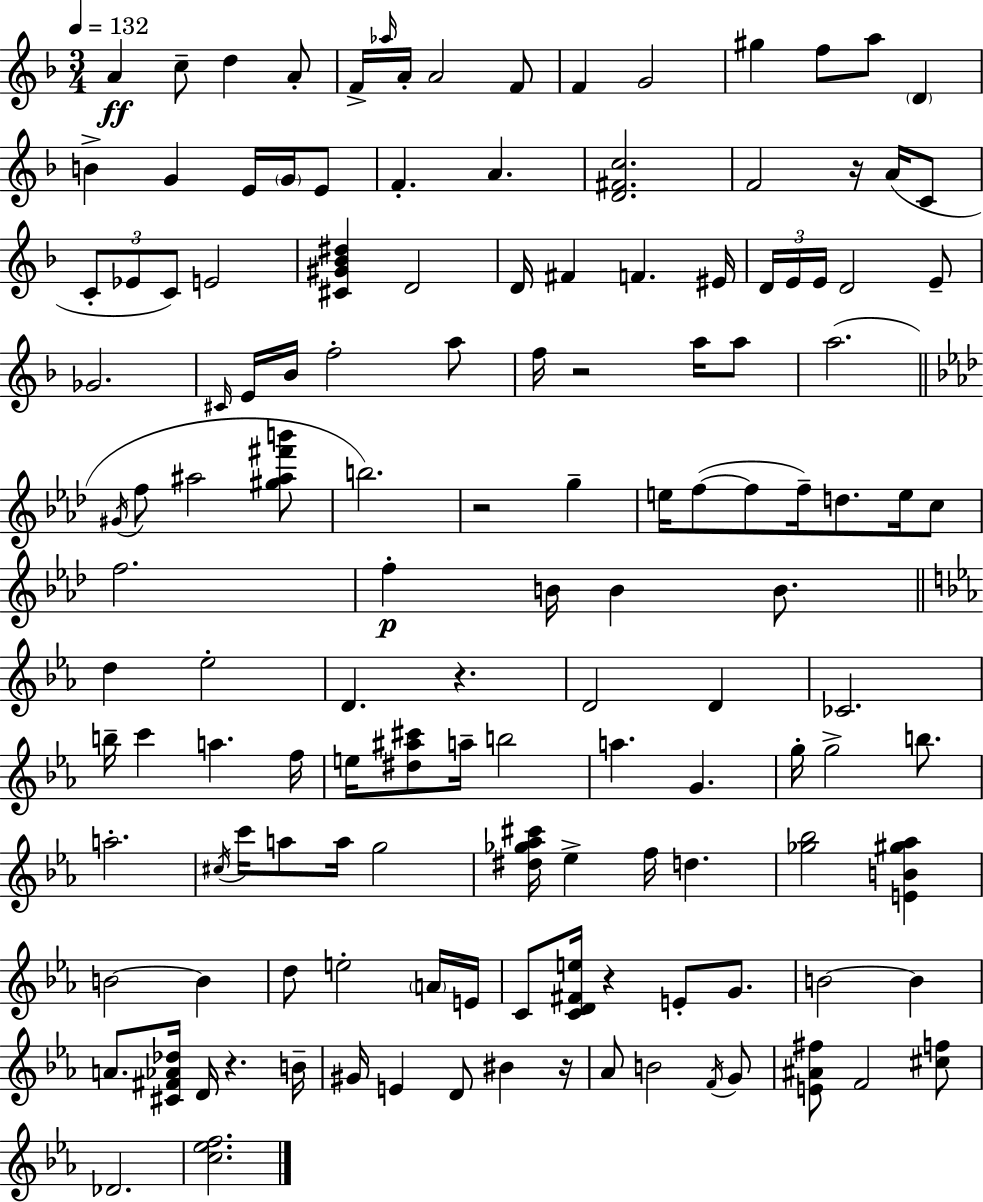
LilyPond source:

{
  \clef treble
  \numericTimeSignature
  \time 3/4
  \key f \major
  \tempo 4 = 132
  a'4\ff c''8-- d''4 a'8-. | f'16-> \grace { aes''16 } a'16-. a'2 f'8 | f'4 g'2 | gis''4 f''8 a''8 \parenthesize d'4 | \break b'4-> g'4 e'16 \parenthesize g'16 e'8 | f'4.-. a'4. | <d' fis' c''>2. | f'2 r16 a'16( c'8 | \break \tuplet 3/2 { c'8-. ees'8 c'8) } e'2 | <cis' gis' bes' dis''>4 d'2 | d'16 fis'4 f'4. eis'16 | \tuplet 3/2 { d'16 e'16 e'16 } d'2 e'8-- | \break ges'2. | \grace { cis'16 } e'16 bes'16 f''2-. a''8 | f''16 r2 a''16 a''8 | a''2.( | \break \bar "||" \break \key f \minor \acciaccatura { gis'16 } f''8 ais''2 <gis'' ais'' fis''' b'''>8 | b''2.) | r2 g''4-- | e''16 f''8~( f''8 f''16--) d''8. e''16 c''8 | \break f''2. | f''4-.\p b'16 b'4 b'8. | \bar "||" \break \key ees \major d''4 ees''2-. | d'4. r4. | d'2 d'4 | ces'2. | \break b''16-- c'''4 a''4. f''16 | e''16 <dis'' ais'' cis'''>8 a''16-- b''2 | a''4. g'4. | g''16-. g''2-> b''8. | \break a''2.-. | \acciaccatura { cis''16 } c'''16 a''8 a''16 g''2 | <dis'' ges'' aes'' cis'''>16 ees''4-> f''16 d''4. | <ges'' bes''>2 <e' b' gis'' aes''>4 | \break b'2~ b'4 | d''8 e''2-. \parenthesize a'16 e'16 | c'8 <c' d' fis' e''>16 r4 e'8-. g'8. | b'2~ b'4 | \break a'8. <cis' fis' aes' des''>16 d'16 r4. b'16-- | gis'16 e'4 d'8 bis'4 r16 | aes'8 b'2 \acciaccatura { f'16 } g'8 | <e' ais' fis''>8 f'2 <cis'' f''>8 | \break des'2. | <c'' ees'' f''>2. | \bar "|."
}